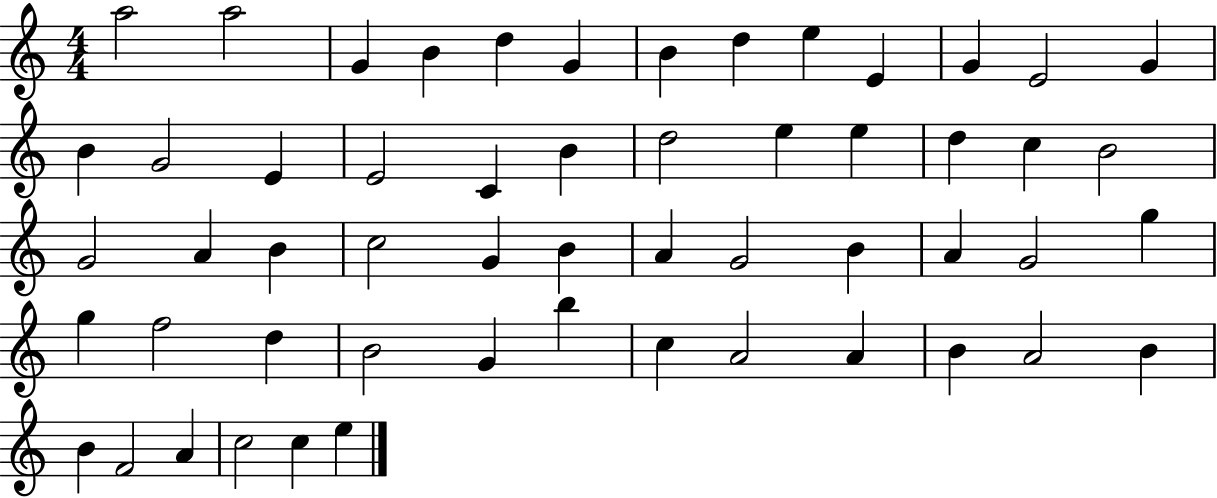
{
  \clef treble
  \numericTimeSignature
  \time 4/4
  \key c \major
  a''2 a''2 | g'4 b'4 d''4 g'4 | b'4 d''4 e''4 e'4 | g'4 e'2 g'4 | \break b'4 g'2 e'4 | e'2 c'4 b'4 | d''2 e''4 e''4 | d''4 c''4 b'2 | \break g'2 a'4 b'4 | c''2 g'4 b'4 | a'4 g'2 b'4 | a'4 g'2 g''4 | \break g''4 f''2 d''4 | b'2 g'4 b''4 | c''4 a'2 a'4 | b'4 a'2 b'4 | \break b'4 f'2 a'4 | c''2 c''4 e''4 | \bar "|."
}